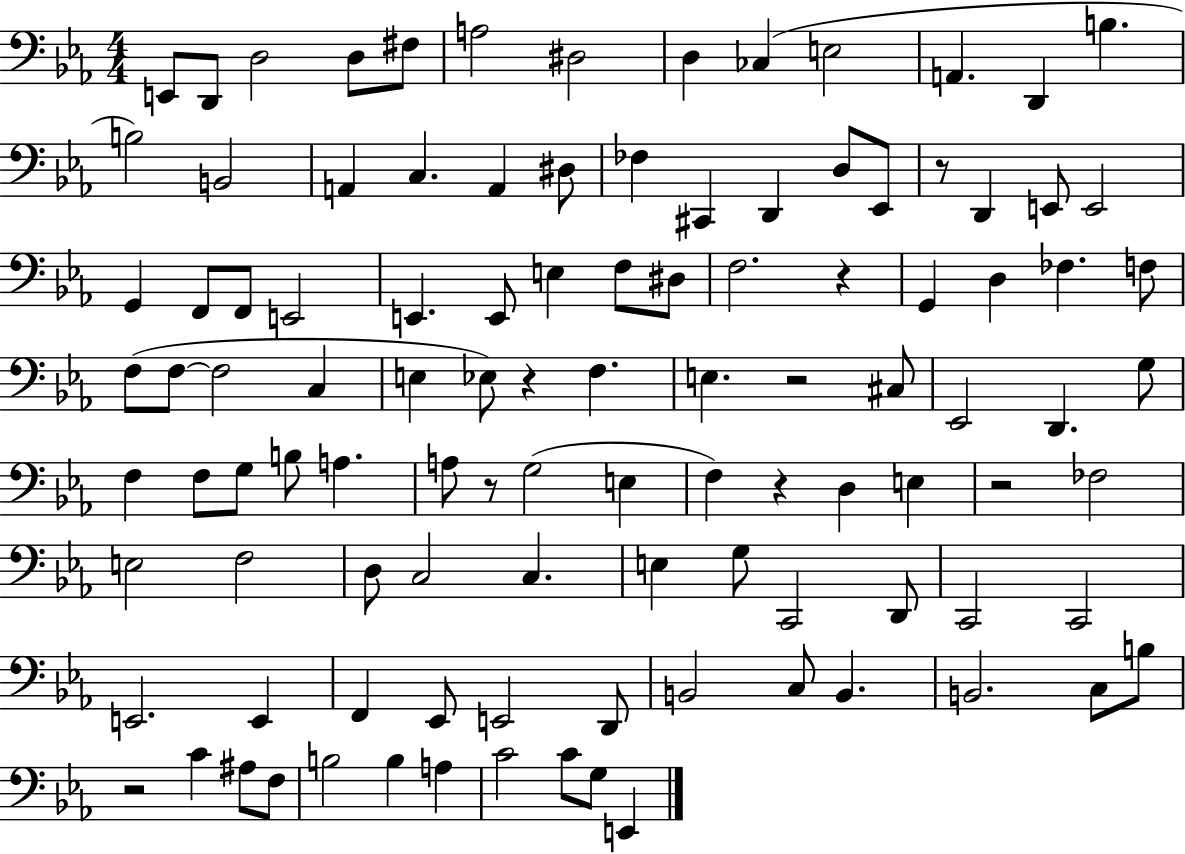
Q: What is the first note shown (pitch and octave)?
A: E2